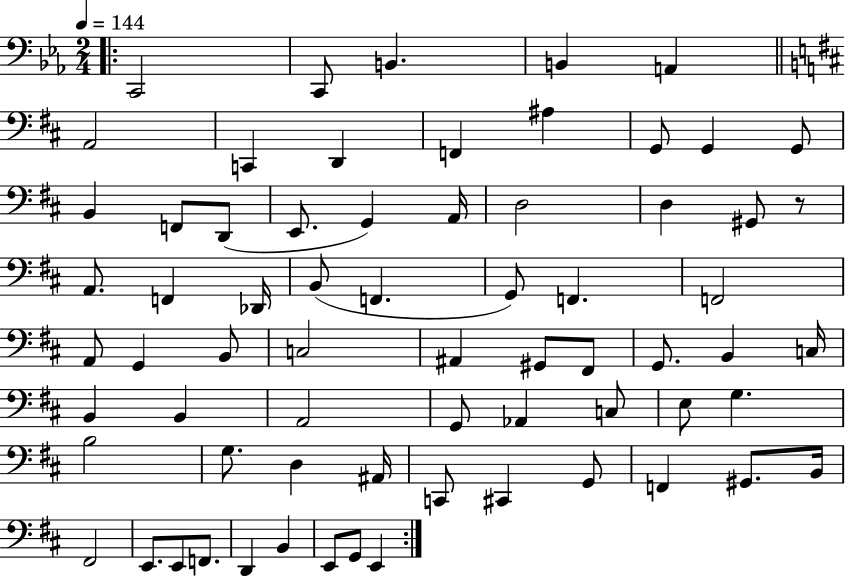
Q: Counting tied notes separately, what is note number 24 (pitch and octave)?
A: F2